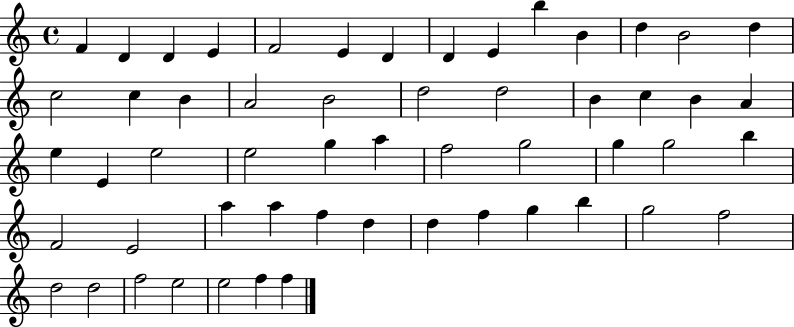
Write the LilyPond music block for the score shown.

{
  \clef treble
  \time 4/4
  \defaultTimeSignature
  \key c \major
  f'4 d'4 d'4 e'4 | f'2 e'4 d'4 | d'4 e'4 b''4 b'4 | d''4 b'2 d''4 | \break c''2 c''4 b'4 | a'2 b'2 | d''2 d''2 | b'4 c''4 b'4 a'4 | \break e''4 e'4 e''2 | e''2 g''4 a''4 | f''2 g''2 | g''4 g''2 b''4 | \break f'2 e'2 | a''4 a''4 f''4 d''4 | d''4 f''4 g''4 b''4 | g''2 f''2 | \break d''2 d''2 | f''2 e''2 | e''2 f''4 f''4 | \bar "|."
}